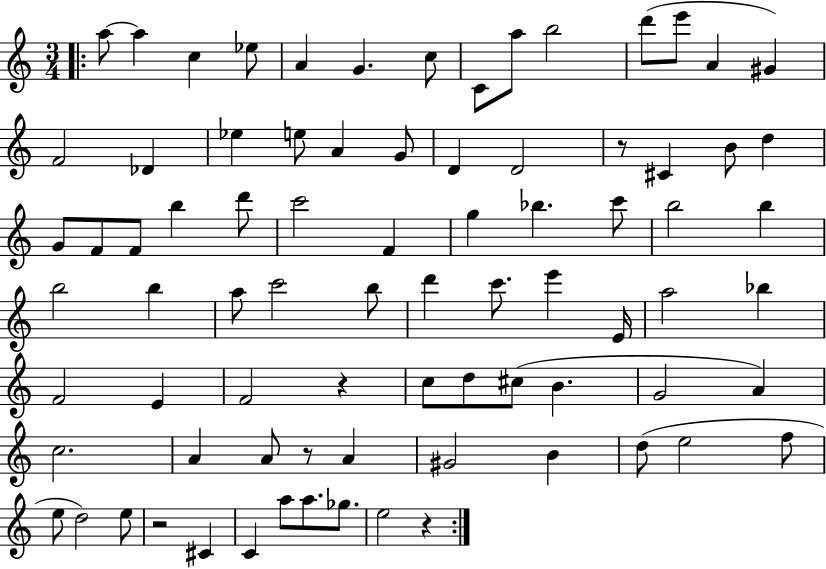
A5/e A5/q C5/q Eb5/e A4/q G4/q. C5/e C4/e A5/e B5/h D6/e E6/e A4/q G#4/q F4/h Db4/q Eb5/q E5/e A4/q G4/e D4/q D4/h R/e C#4/q B4/e D5/q G4/e F4/e F4/e B5/q D6/e C6/h F4/q G5/q Bb5/q. C6/e B5/h B5/q B5/h B5/q A5/e C6/h B5/e D6/q C6/e. E6/q E4/s A5/h Bb5/q F4/h E4/q F4/h R/q C5/e D5/e C#5/e B4/q. G4/h A4/q C5/h. A4/q A4/e R/e A4/q G#4/h B4/q D5/e E5/h F5/e E5/e D5/h E5/e R/h C#4/q C4/q A5/e A5/e. Gb5/e. E5/h R/q